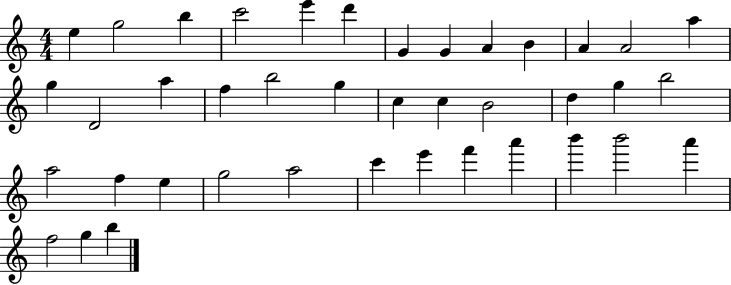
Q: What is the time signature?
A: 4/4